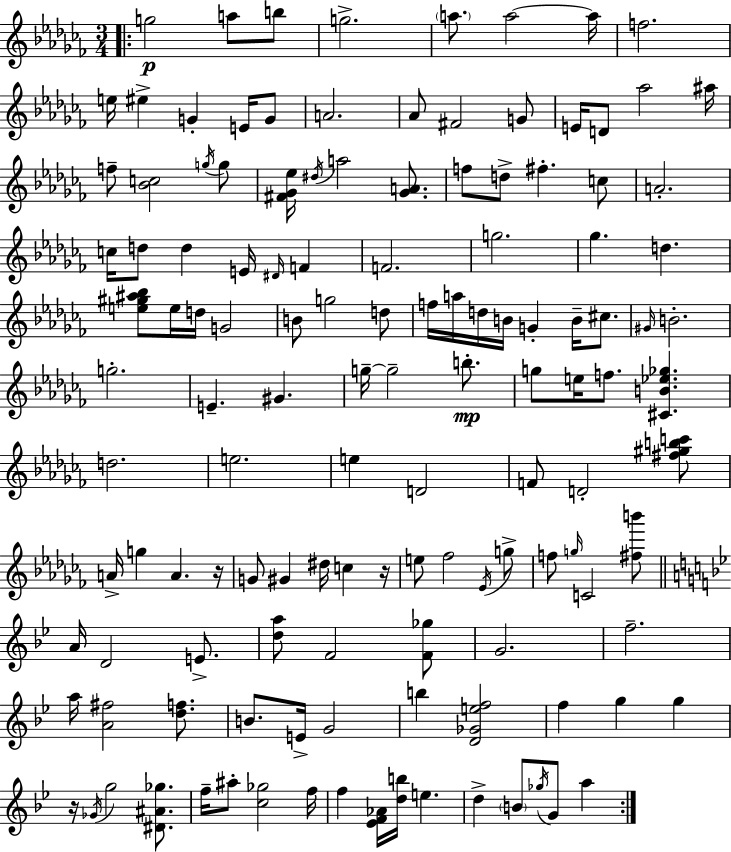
X:1
T:
M:3/4
L:1/8
K:Abm
|: !p!=g4 =a =b | !accent!=g6 | =a3/2 =a4- =a/2 | =f6 |
=e/2 !accent!^e2 .=G2 =E/2 =G | =A6 | A ^F4 =G | =E/2 =D a4 ^a/2 |
!tenuto!=f [B=c]4 {/=g/2} =g | [^FGe]/2 {/^d/2} =a4 [G=A]3/2 | =f !accent!=d .^f3 =c | .=A6 |
=c/2 =d =d2 =E/2 {^D/2} =F2 | =F6 | =g6 | g3 =d3 |
[=e^g^ab] =e/2 =d/2 =G4 | =B =g4 =d | =f/2 =a/2 =d/2 =B/2 .=G2 !tenuto!=B/2 ^c3/2 | {^G/2} .=B6 |
.=g6 | !tenuto!=E3 ^G3 | !tenuto!=g/2- !tenuto!=g4 !mp!.=b3/2 | =g =e/2 =f3/2 [^C=B_e_g]3 |
=d6 | =e6 | =e2 =D4 | =F .=D4 [^f^g=b=c'] |
!accent!=A/2 =g2 =A3 z/2 | =G ^G2 ^d/2 =c2 z/2 | =e f4 {/_E/2} !accent!=g | =f {=g/2} =C4 [^f=b'] ||
K:Bb
A/2 D4 !accent!=E3/2 | [da] F4 [F_g] | G6 | !tenuto!f6 |
a/2 [A^f]4 [d=f]3/2 | =B3/2 !accent!=E/2 G4 | =b2 [D_G=ef]4 | f2 g2 g2 |
z/2 {/_G/2} =g4 [^D^A_g]3/2 | !tenuto!f/2 .^a [c_g]4 f/2 | f2 [EF_A]/2 [d=b]/2 =e3 | !accent!d2 =B {/_g/2} =G a2 :|